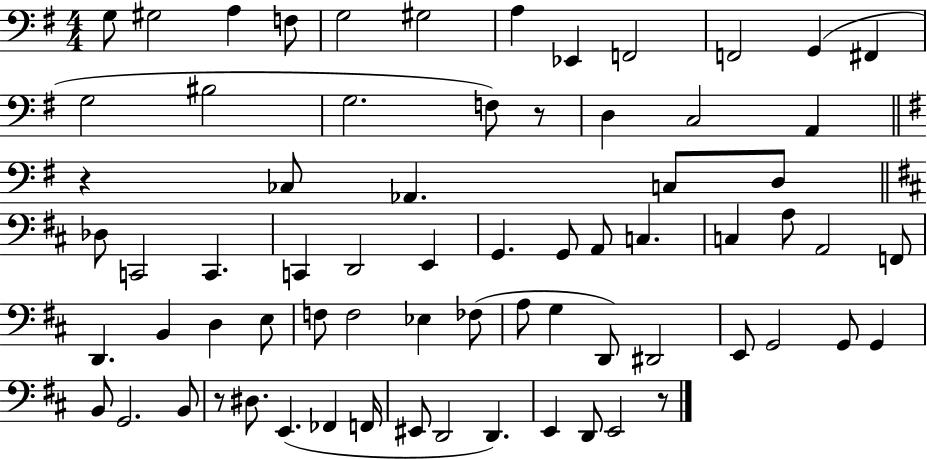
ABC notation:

X:1
T:
M:4/4
L:1/8
K:G clef=bass
G, ^G,4 A,2 =F, | G,4 ^G,4 | A,2 _E,,2 =F,,4 | =F,,4 (G,,2 ^F,,2 |
G,4 ^B,4 | G,6 =F,) z | D,2 C,4 A,,2 ||
K:G clef=bass
z2 _C, _A,,3 =C, D, ||
K:D clef=bass
_D, =C,,4 =C,,3 | =C,,2 D,,4 E,,2 | G,,3 G,, A,, =C,3 | =C,2 A, A,,4 =F,, |
D,,3 B,,2 D,2 E, | =F, =F,4 _E,2 (_F, | A, G,2 D,,) ^D,,4 | E,, G,,4 G,, G,,2 |
B,, G,,6 B,, | z ^D,3/2 (E,,3 _F,,2 =F,,/2 | ^E,, D,,4 D,,3) | E,,2 D,, E,,4 z |]